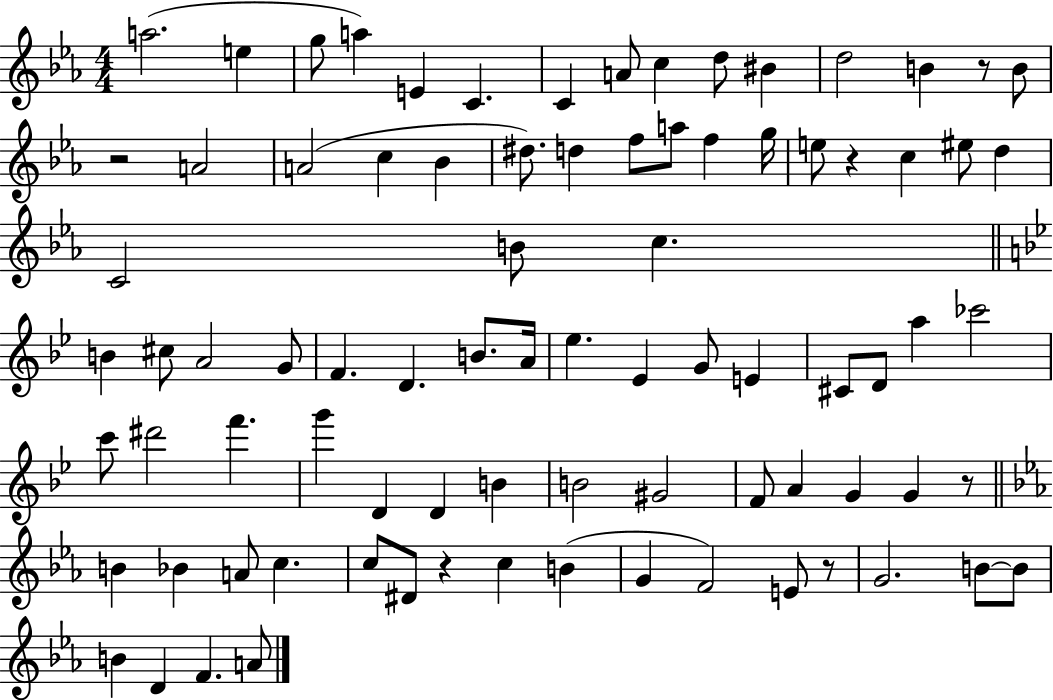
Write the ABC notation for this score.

X:1
T:
M:4/4
L:1/8
K:Eb
(=a6 =e2 | g =a2) =E2 C3 | C2 =A c2 d ^B2 | d4 =B2 z =B |
z4 =A4 | (=A4 c2 B2 | ^d3/2) =d2 f =a f2 g/2 | =e z2 c2 ^e d2 |
C4 =B c3 ||
K:Gm
=B2 ^c A4 G | F3 D3 =B3/2 A/2 | e3 E2 G =E2 | ^C D a2 _c'4 |
c' ^d'4 f'3 | g'2 D2 D2 =B2 | =B4 ^G4 | F A2 G2 G2 z ||
K:Eb
=B2 _B2 =A c3 | c ^D z2 c2 (=B2 | G2 F4) =E z | G6 =B- =B |
=B2 D2 F3 =A |]